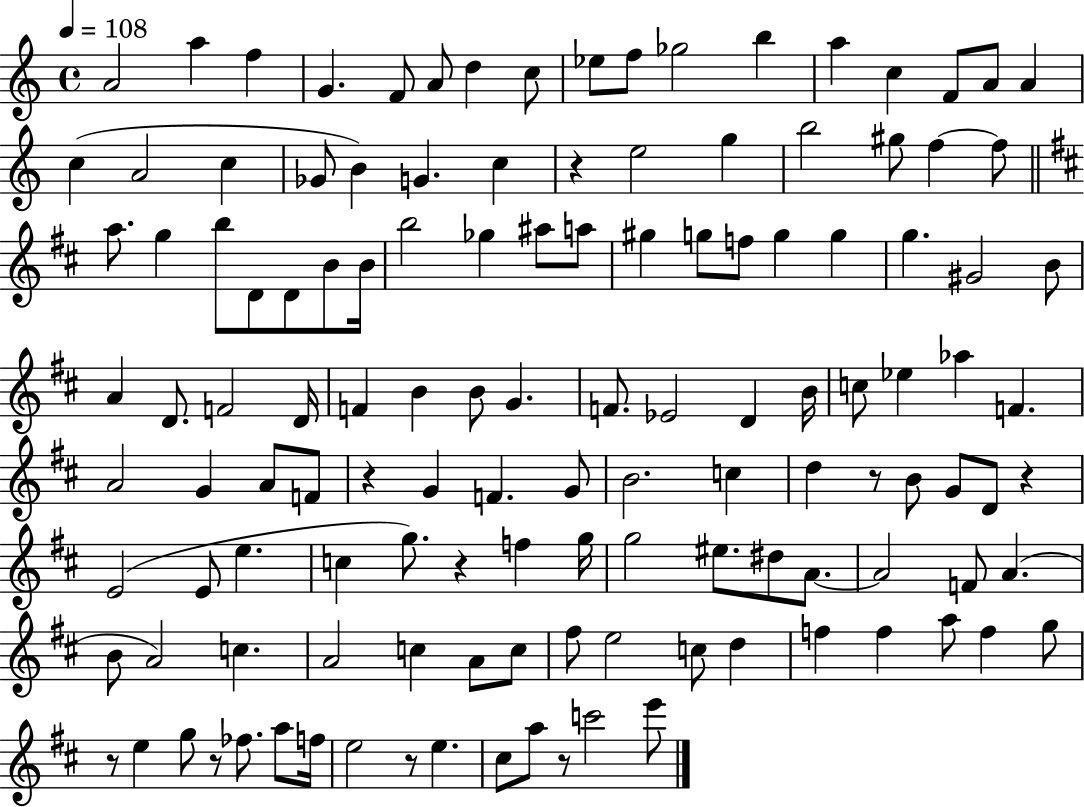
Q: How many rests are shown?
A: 9